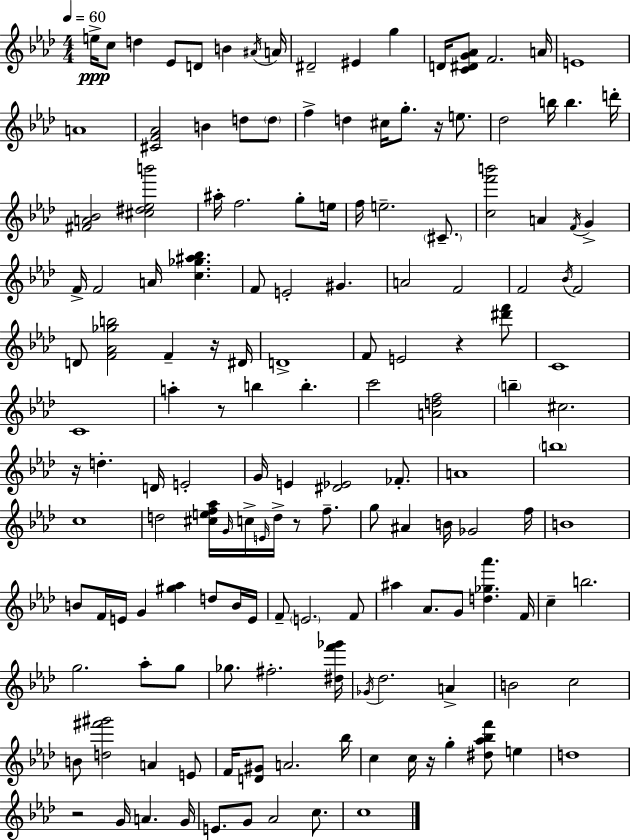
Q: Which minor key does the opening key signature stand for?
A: F minor